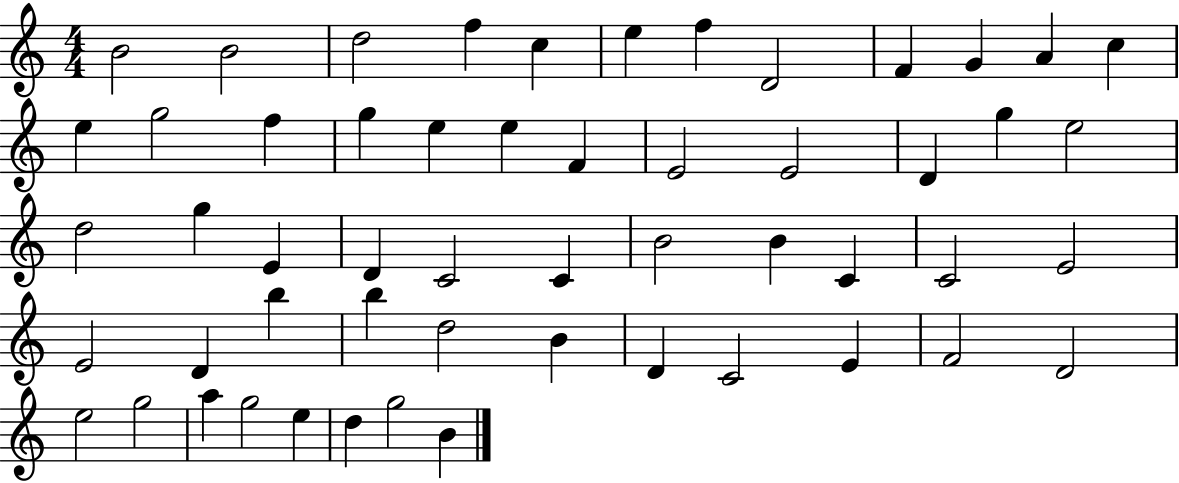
{
  \clef treble
  \numericTimeSignature
  \time 4/4
  \key c \major
  b'2 b'2 | d''2 f''4 c''4 | e''4 f''4 d'2 | f'4 g'4 a'4 c''4 | \break e''4 g''2 f''4 | g''4 e''4 e''4 f'4 | e'2 e'2 | d'4 g''4 e''2 | \break d''2 g''4 e'4 | d'4 c'2 c'4 | b'2 b'4 c'4 | c'2 e'2 | \break e'2 d'4 b''4 | b''4 d''2 b'4 | d'4 c'2 e'4 | f'2 d'2 | \break e''2 g''2 | a''4 g''2 e''4 | d''4 g''2 b'4 | \bar "|."
}